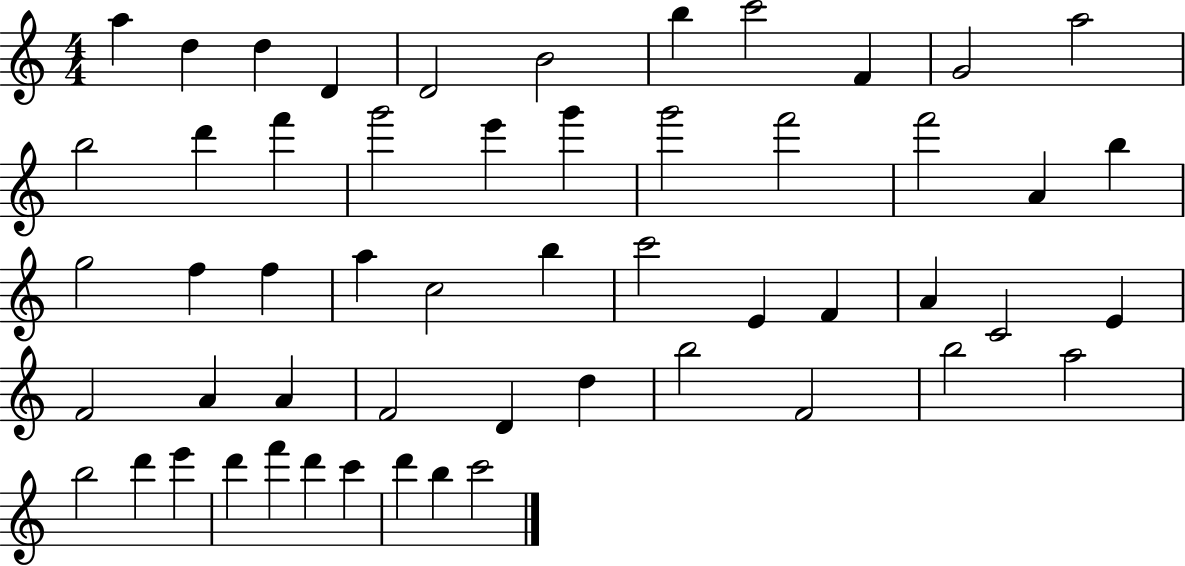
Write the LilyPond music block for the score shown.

{
  \clef treble
  \numericTimeSignature
  \time 4/4
  \key c \major
  a''4 d''4 d''4 d'4 | d'2 b'2 | b''4 c'''2 f'4 | g'2 a''2 | \break b''2 d'''4 f'''4 | g'''2 e'''4 g'''4 | g'''2 f'''2 | f'''2 a'4 b''4 | \break g''2 f''4 f''4 | a''4 c''2 b''4 | c'''2 e'4 f'4 | a'4 c'2 e'4 | \break f'2 a'4 a'4 | f'2 d'4 d''4 | b''2 f'2 | b''2 a''2 | \break b''2 d'''4 e'''4 | d'''4 f'''4 d'''4 c'''4 | d'''4 b''4 c'''2 | \bar "|."
}